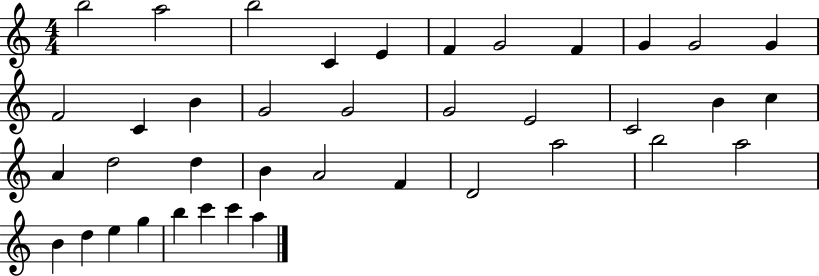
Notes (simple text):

B5/h A5/h B5/h C4/q E4/q F4/q G4/h F4/q G4/q G4/h G4/q F4/h C4/q B4/q G4/h G4/h G4/h E4/h C4/h B4/q C5/q A4/q D5/h D5/q B4/q A4/h F4/q D4/h A5/h B5/h A5/h B4/q D5/q E5/q G5/q B5/q C6/q C6/q A5/q